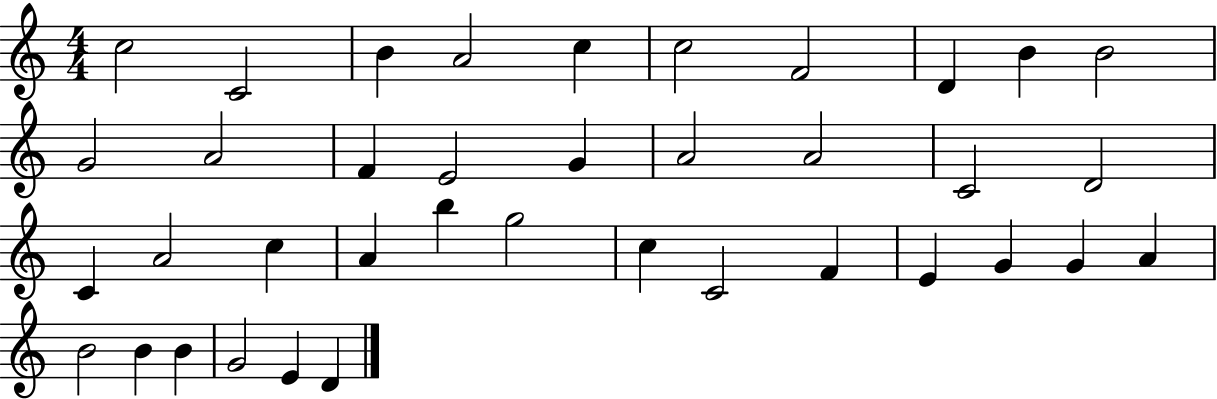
{
  \clef treble
  \numericTimeSignature
  \time 4/4
  \key c \major
  c''2 c'2 | b'4 a'2 c''4 | c''2 f'2 | d'4 b'4 b'2 | \break g'2 a'2 | f'4 e'2 g'4 | a'2 a'2 | c'2 d'2 | \break c'4 a'2 c''4 | a'4 b''4 g''2 | c''4 c'2 f'4 | e'4 g'4 g'4 a'4 | \break b'2 b'4 b'4 | g'2 e'4 d'4 | \bar "|."
}